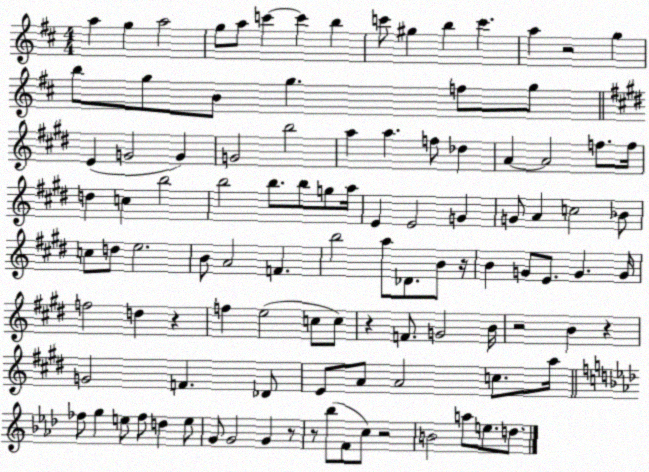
X:1
T:
M:4/4
L:1/8
K:D
a2 g2 a4 | g a =c'2- =c'2 b2 | =c' ^g2 b2 =c'3 | a2 z4 g2 |
b g B g3 =f g ||
K:E
(E2 =G4 =G2) | =G4 b4 | a2 a3 =f _d2 | A2- A4 =f3/2 =f/2 |
=d2 =c2 b4 | b4 b3/2 b =g a/2 | E2 E4 =G2 | =G A2 =c4 _B |
=c =d e6 | B A4 =F3 | b4 a _D3/2 B z/2 | B2 =G E3/2 =G3 =G/2 |
=f4 =d2 z2 | =f2 (e4 =c =c) | z2 =F3/2 =G4 B/2 | z4 B2 z2 |
=G4 =F3 _D | E A A4 =c3/2 a/2 ||
K:Ab
_f g2 =e _f =d2 =e | G G4 G2 z | z (b F c) z4 | =B4 =a =e3/2 =d3/2 |]